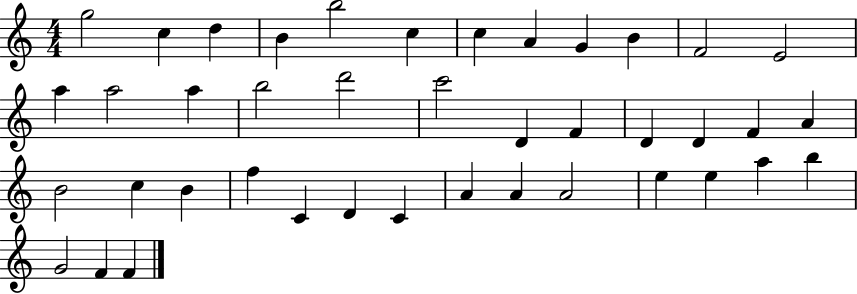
{
  \clef treble
  \numericTimeSignature
  \time 4/4
  \key c \major
  g''2 c''4 d''4 | b'4 b''2 c''4 | c''4 a'4 g'4 b'4 | f'2 e'2 | \break a''4 a''2 a''4 | b''2 d'''2 | c'''2 d'4 f'4 | d'4 d'4 f'4 a'4 | \break b'2 c''4 b'4 | f''4 c'4 d'4 c'4 | a'4 a'4 a'2 | e''4 e''4 a''4 b''4 | \break g'2 f'4 f'4 | \bar "|."
}